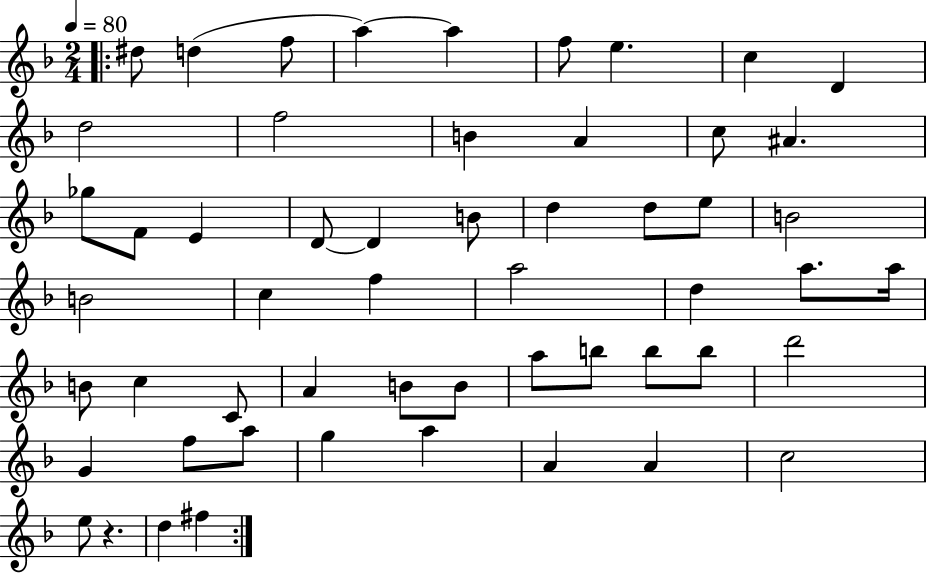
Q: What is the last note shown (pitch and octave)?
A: F#5